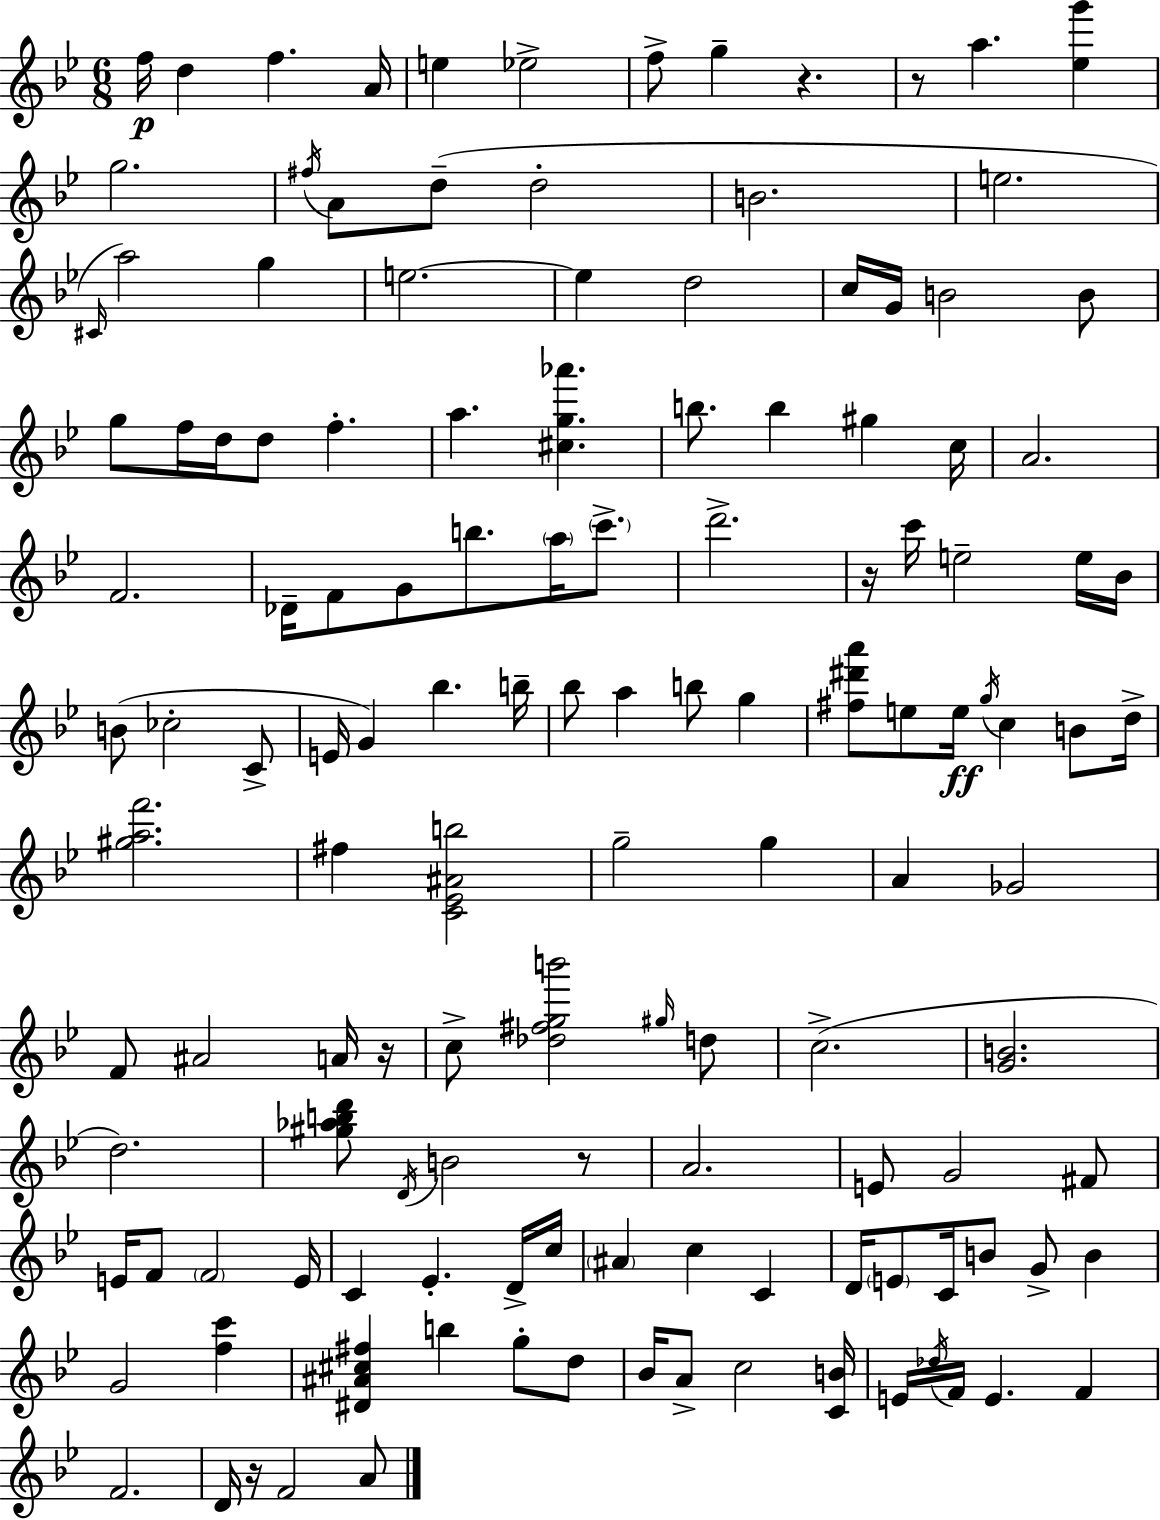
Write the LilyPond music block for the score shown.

{
  \clef treble
  \numericTimeSignature
  \time 6/8
  \key g \minor
  f''16\p d''4 f''4. a'16 | e''4 ees''2-> | f''8-> g''4-- r4. | r8 a''4. <ees'' g'''>4 | \break g''2. | \acciaccatura { fis''16 } a'8 d''8--( d''2-. | b'2. | e''2. | \break \grace { cis'16 } a''2) g''4 | e''2.~ | e''4 d''2 | c''16 g'16 b'2 b'8 | \break g''8 f''16 d''16 d''8 f''4.-. | a''4. <cis'' g'' aes'''>4. | b''8. b''4 gis''4 c''16 | a'2. | \break f'2. | des'16-- f'8 g'8 b''8. \parenthesize a''16 \parenthesize c'''8.-> | d'''2.-> | r16 c'''16 e''2-- e''16 bes'16 | \break b'8( ces''2-. c'8-> | e'16 g'4) bes''4. b''16-- | bes''8 a''4 b''8 g''4 | <fis'' dis''' a'''>8 e''8 e''16\ff \acciaccatura { g''16 } c''4 b'8 d''16-> | \break <gis'' a'' f'''>2. | fis''4 <c' ees' ais' b''>2 | g''2-- g''4 | a'4 ges'2 | \break f'8 ais'2 a'16 r16 | c''8-> <des'' fis'' g'' b'''>2 \grace { gis''16 } d''8 | c''2.->( | <g' b'>2. | \break d''2.) | <gis'' aes'' b'' d'''>8 \acciaccatura { d'16 } b'2 r8 | a'2. | e'8 g'2 fis'8 | \break e'16 f'8 \parenthesize f'2 e'16 | c'4 ees'4.-. d'16-> c''16 | \parenthesize ais'4 c''4 c'4 | d'16 \parenthesize e'8 c'16 b'8 g'8-> b'4 | \break g'2 <f'' c'''>4 | <dis' ais' cis'' fis''>4 b''4 g''8-. d''8 | bes'16 a'8-> c''2 <c' b'>16 | e'16 \acciaccatura { des''16 } f'16 e'4. f'4 | \break f'2. | d'16 r16 f'2 a'8 | \bar "|."
}